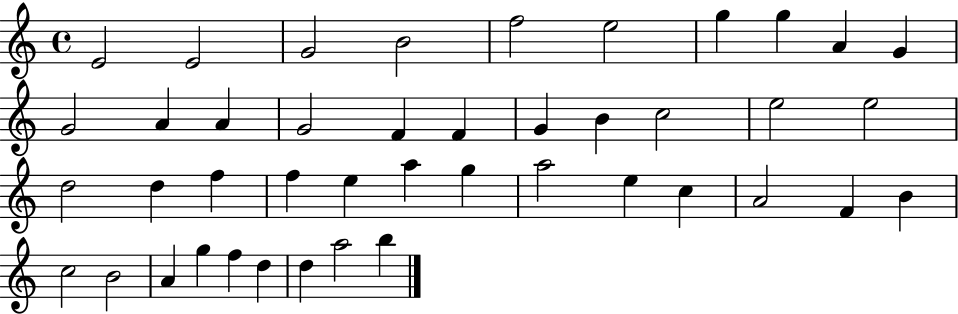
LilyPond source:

{
  \clef treble
  \time 4/4
  \defaultTimeSignature
  \key c \major
  e'2 e'2 | g'2 b'2 | f''2 e''2 | g''4 g''4 a'4 g'4 | \break g'2 a'4 a'4 | g'2 f'4 f'4 | g'4 b'4 c''2 | e''2 e''2 | \break d''2 d''4 f''4 | f''4 e''4 a''4 g''4 | a''2 e''4 c''4 | a'2 f'4 b'4 | \break c''2 b'2 | a'4 g''4 f''4 d''4 | d''4 a''2 b''4 | \bar "|."
}